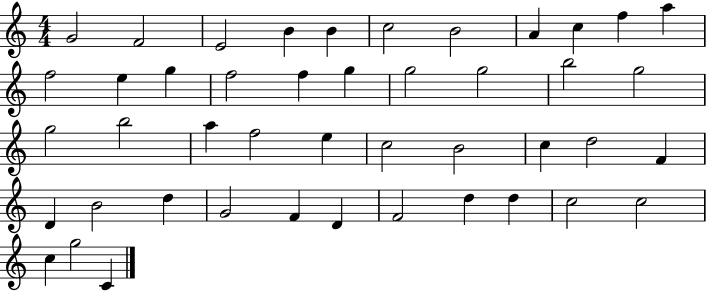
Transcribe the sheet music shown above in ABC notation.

X:1
T:
M:4/4
L:1/8
K:C
G4 F4 | E4 B2 B2 | c4 B4 | A2 c2 f2 a2 |
f4 e2 g2 | f4 f2 g2 | g4 g4 | b4 g4 |
g4 b4 | a2 f4 e2 | c4 B4 | c2 d4 F2 |
D2 B4 d2 | G4 F2 D2 | F4 d2 d2 | c4 c4 |
c2 g4 C2 |]